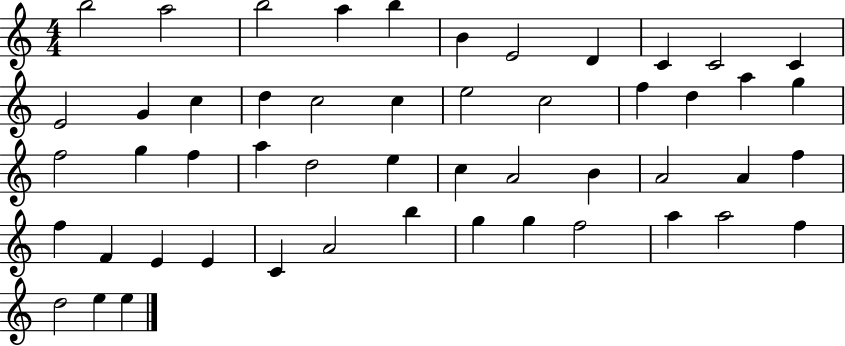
X:1
T:
M:4/4
L:1/8
K:C
b4 a4 | b4 a2 b2 | B2 E4 D2 | C2 C4 C2 |
E4 G2 c2 | d2 c4 c2 | e4 c4 | f2 d2 a2 g2 |
f4 g2 f2 | a2 d4 e2 | c2 A4 B2 | A4 A2 f2 |
f2 F2 E2 E2 | C2 A4 b2 | g2 g2 f4 | a2 a4 f2 |
d4 e2 e2 |]